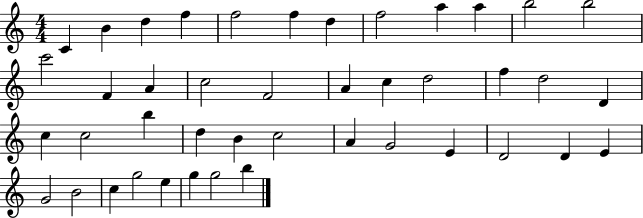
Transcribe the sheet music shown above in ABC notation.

X:1
T:
M:4/4
L:1/8
K:C
C2 B2 d2 f2 | f4 f2 d2 | f4 a2 a2 | b4 b4 |
c'4 F2 A2 | c4 F4 | A2 c2 d4 | f2 d4 D2 |
c2 c4 b2 | d2 B2 c4 | A2 G4 E2 | D4 D2 E2 |
G4 B4 | c2 g4 e2 | g2 g4 b2 |]